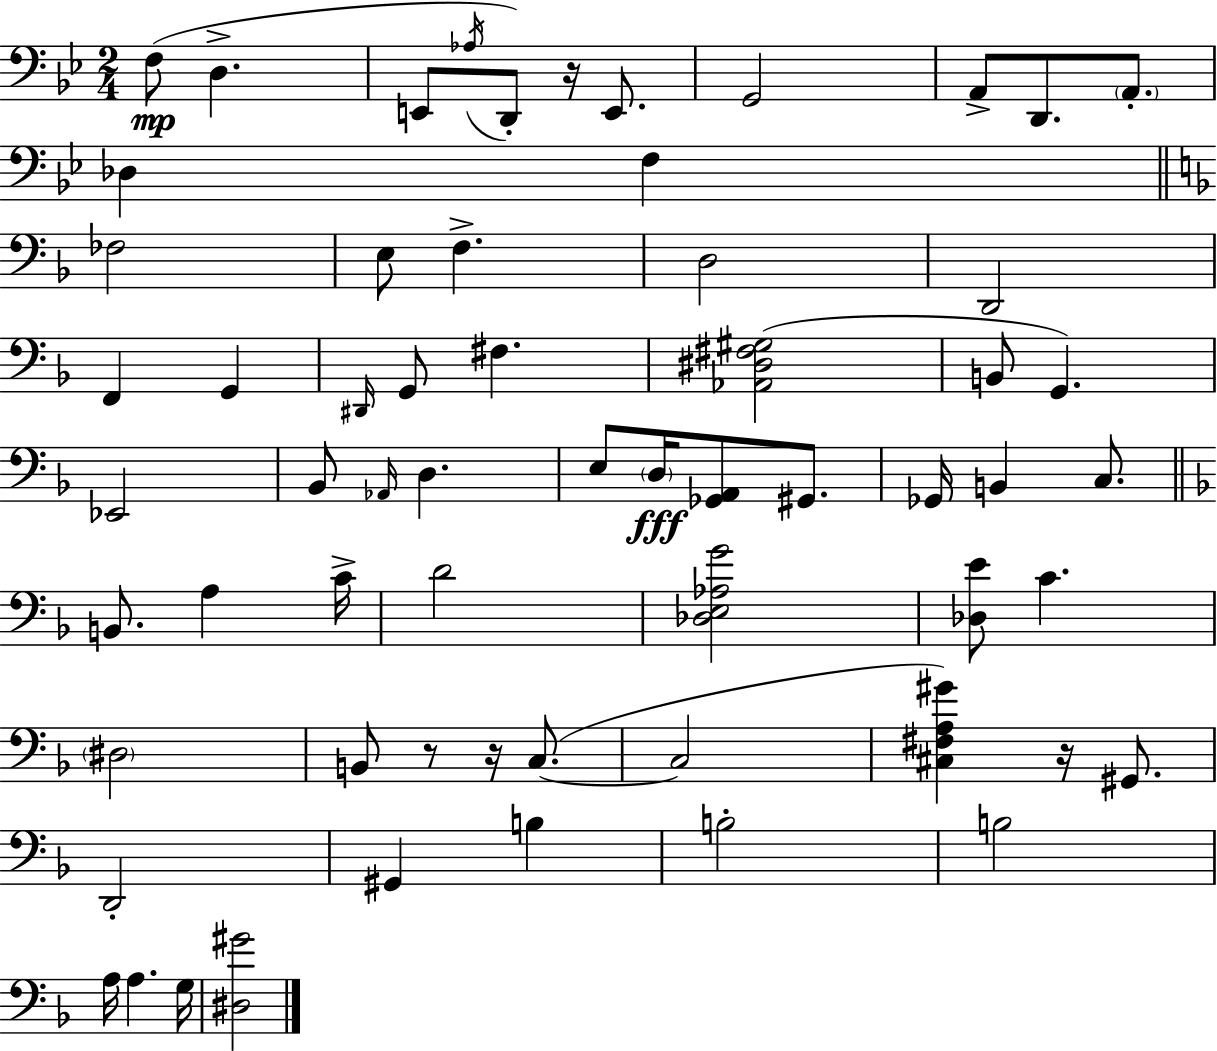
{
  \clef bass
  \numericTimeSignature
  \time 2/4
  \key bes \major
  f8(\mp d4.-> | e,8 \acciaccatura { aes16 }) d,8-. r16 e,8. | g,2 | a,8-> d,8. \parenthesize a,8.-. | \break des4 f4 | \bar "||" \break \key d \minor fes2 | e8 f4.-> | d2 | d,2 | \break f,4 g,4 | \grace { dis,16 } g,8 fis4. | <aes, dis fis gis>2( | b,8 g,4.) | \break ees,2 | bes,8 \grace { aes,16 } d4. | e8 \parenthesize d16\fff <ges, a,>8 gis,8. | ges,16 b,4 c8. | \break \bar "||" \break \key f \major b,8. a4 c'16-> | d'2 | <des e aes g'>2 | <des e'>8 c'4. | \break \parenthesize dis2 | b,8 r8 r16 c8.~( | c2 | <cis fis a gis'>4) r16 gis,8. | \break d,2-. | gis,4 b4 | b2-. | b2 | \break a16 a4. g16 | <dis gis'>2 | \bar "|."
}